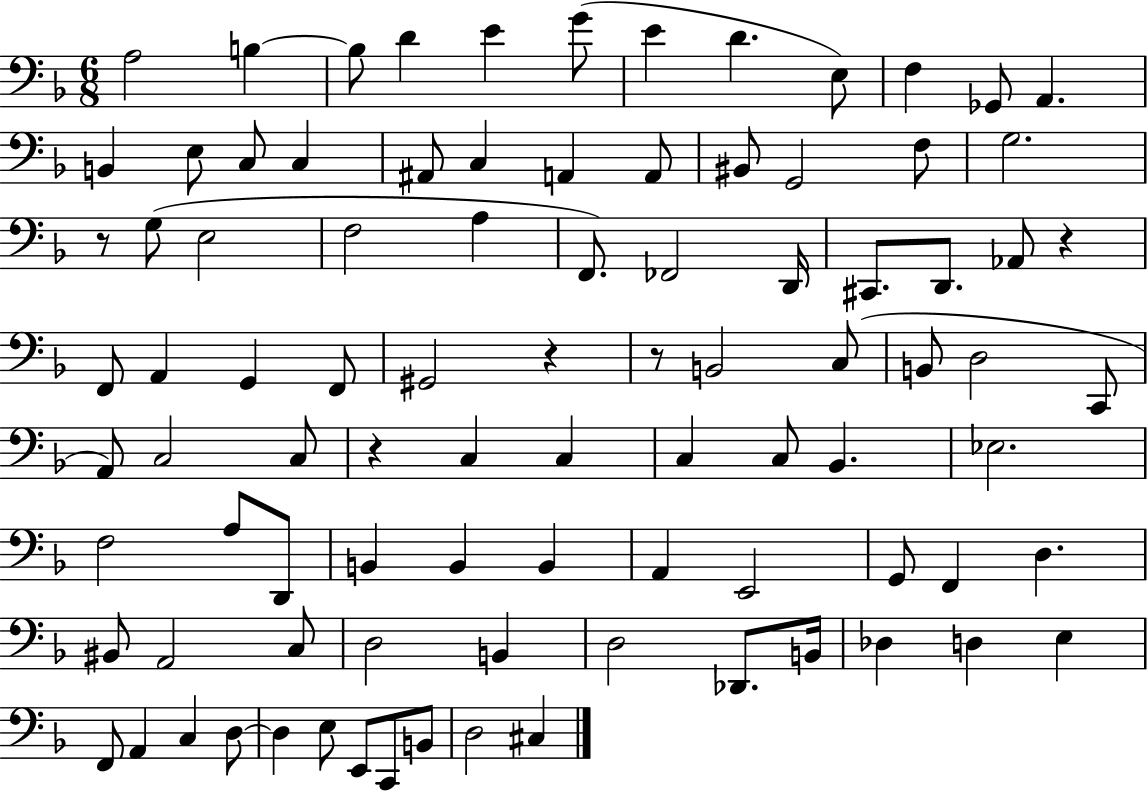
{
  \clef bass
  \numericTimeSignature
  \time 6/8
  \key f \major
  a2 b4~ | b8 d'4 e'4 g'8( | e'4 d'4. e8) | f4 ges,8 a,4. | \break b,4 e8 c8 c4 | ais,8 c4 a,4 a,8 | bis,8 g,2 f8 | g2. | \break r8 g8( e2 | f2 a4 | f,8.) fes,2 d,16 | cis,8. d,8. aes,8 r4 | \break f,8 a,4 g,4 f,8 | gis,2 r4 | r8 b,2 c8( | b,8 d2 c,8 | \break a,8) c2 c8 | r4 c4 c4 | c4 c8 bes,4. | ees2. | \break f2 a8 d,8 | b,4 b,4 b,4 | a,4 e,2 | g,8 f,4 d4. | \break bis,8 a,2 c8 | d2 b,4 | d2 des,8. b,16 | des4 d4 e4 | \break f,8 a,4 c4 d8~ | d4 e8 e,8 c,8 b,8 | d2 cis4 | \bar "|."
}